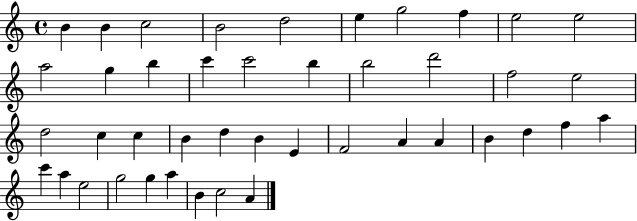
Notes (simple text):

B4/q B4/q C5/h B4/h D5/h E5/q G5/h F5/q E5/h E5/h A5/h G5/q B5/q C6/q C6/h B5/q B5/h D6/h F5/h E5/h D5/h C5/q C5/q B4/q D5/q B4/q E4/q F4/h A4/q A4/q B4/q D5/q F5/q A5/q C6/q A5/q E5/h G5/h G5/q A5/q B4/q C5/h A4/q